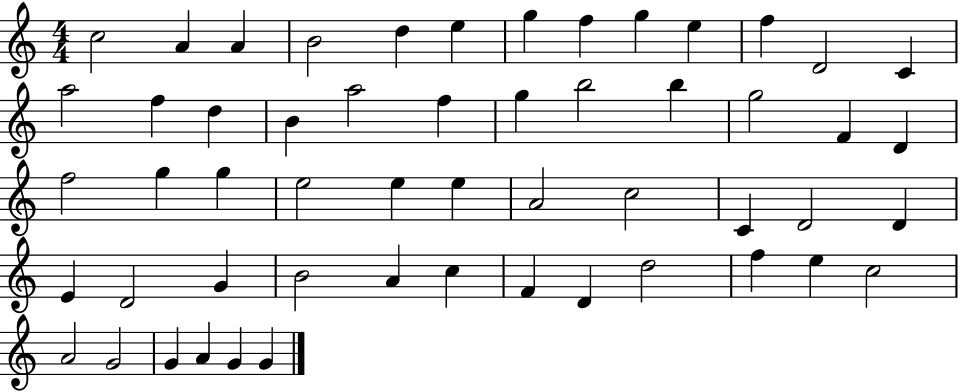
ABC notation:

X:1
T:
M:4/4
L:1/8
K:C
c4 A2 A2 | B4 d2 e2 | g2 f2 g2 e2 | f2 D4 C2 |
a4 f2 d2 | B2 a4 f2 | g2 b4 b2 | g4 F2 D2 |
f4 g2 g2 | e4 e2 e2 | A4 c4 | C2 D4 D2 |
E2 D4 G2 | B4 A2 c2 | F2 D2 d4 | f2 e2 c4 |
A4 G4 | G2 A2 G2 G2 |]